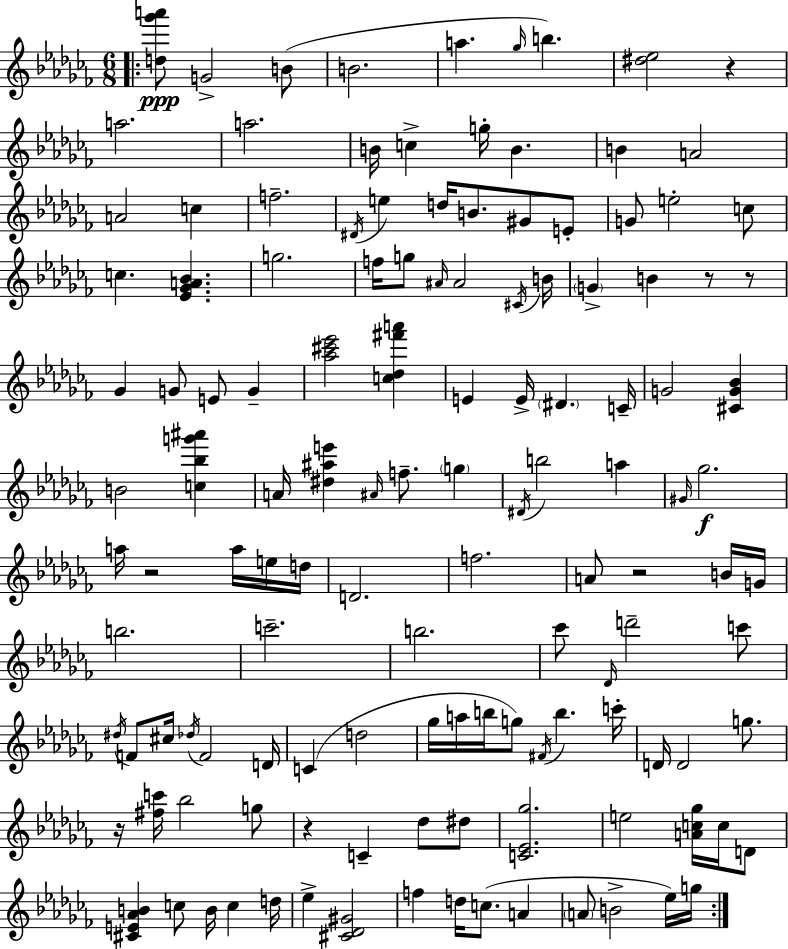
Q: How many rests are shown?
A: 7